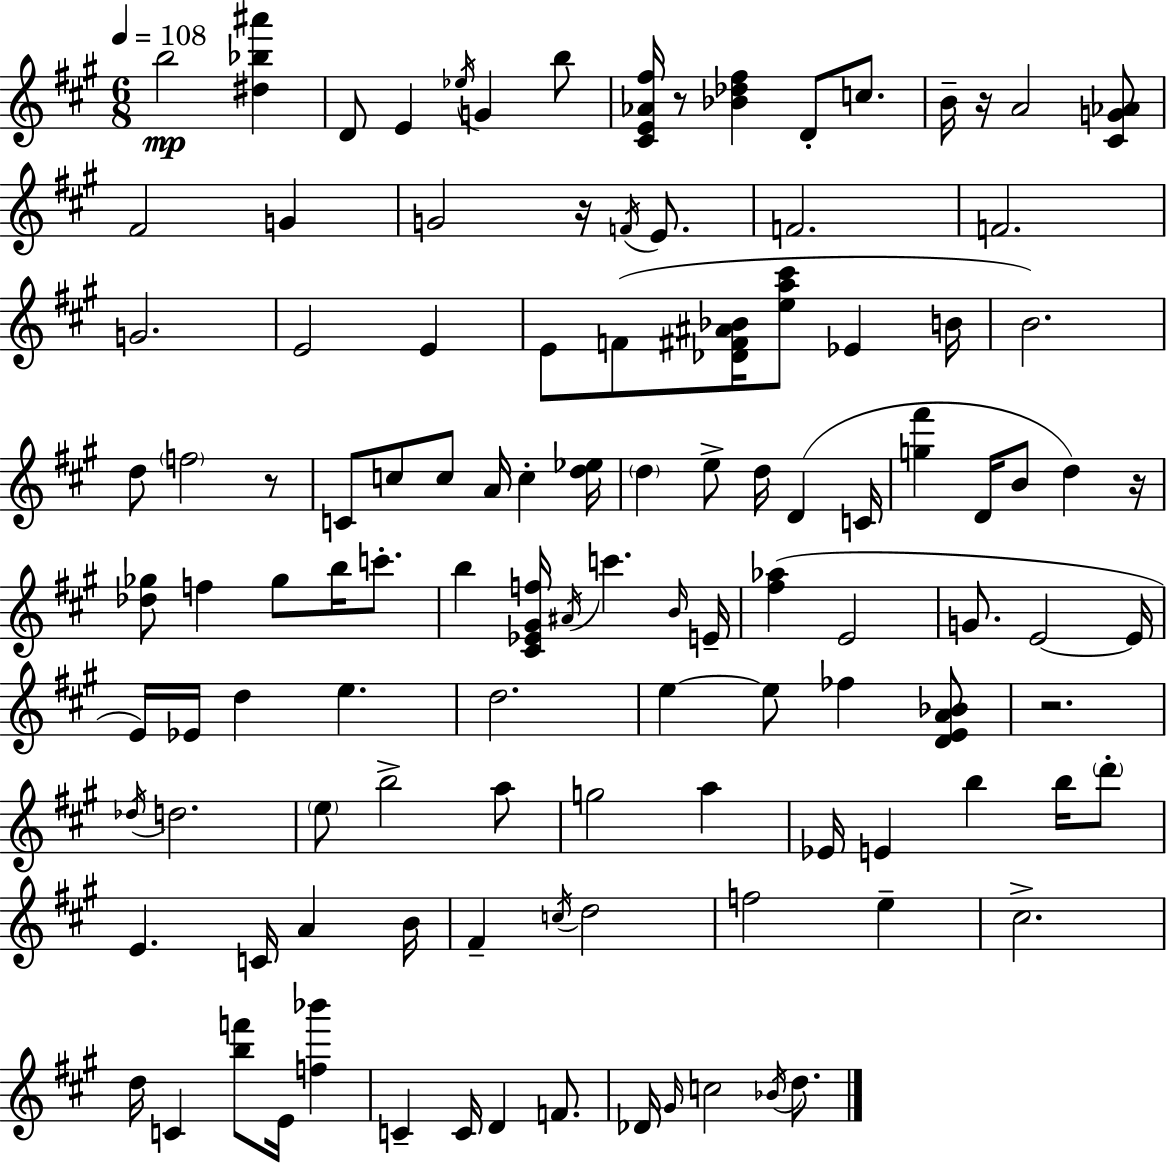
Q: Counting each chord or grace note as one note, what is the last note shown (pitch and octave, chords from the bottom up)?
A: D5